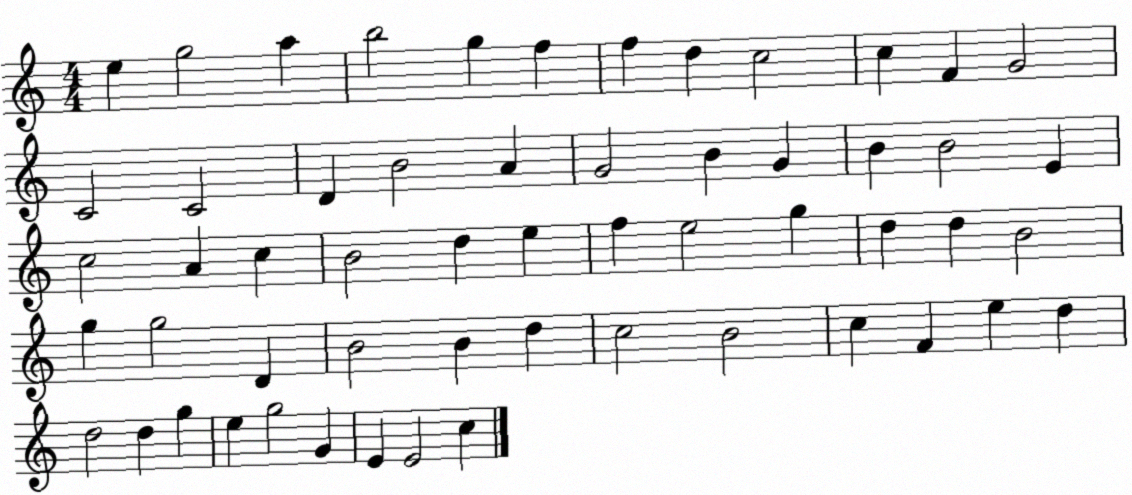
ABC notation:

X:1
T:
M:4/4
L:1/8
K:C
e2 g4 a2 | b4 g2 f2 | f2 d2 c4 | c2 F2 G4 |
C4 C4 | D2 B4 A2 | G4 B2 G2 | B2 B4 E2 |
c4 A2 c2 | B4 d2 e2 | f2 e4 g2 | d2 d2 B4 |
g2 g4 D2 | B4 B2 d2 | c4 B4 | c2 F2 e2 d2 |
d4 d2 g2 | e2 g4 G2 | E2 E4 c2 |]